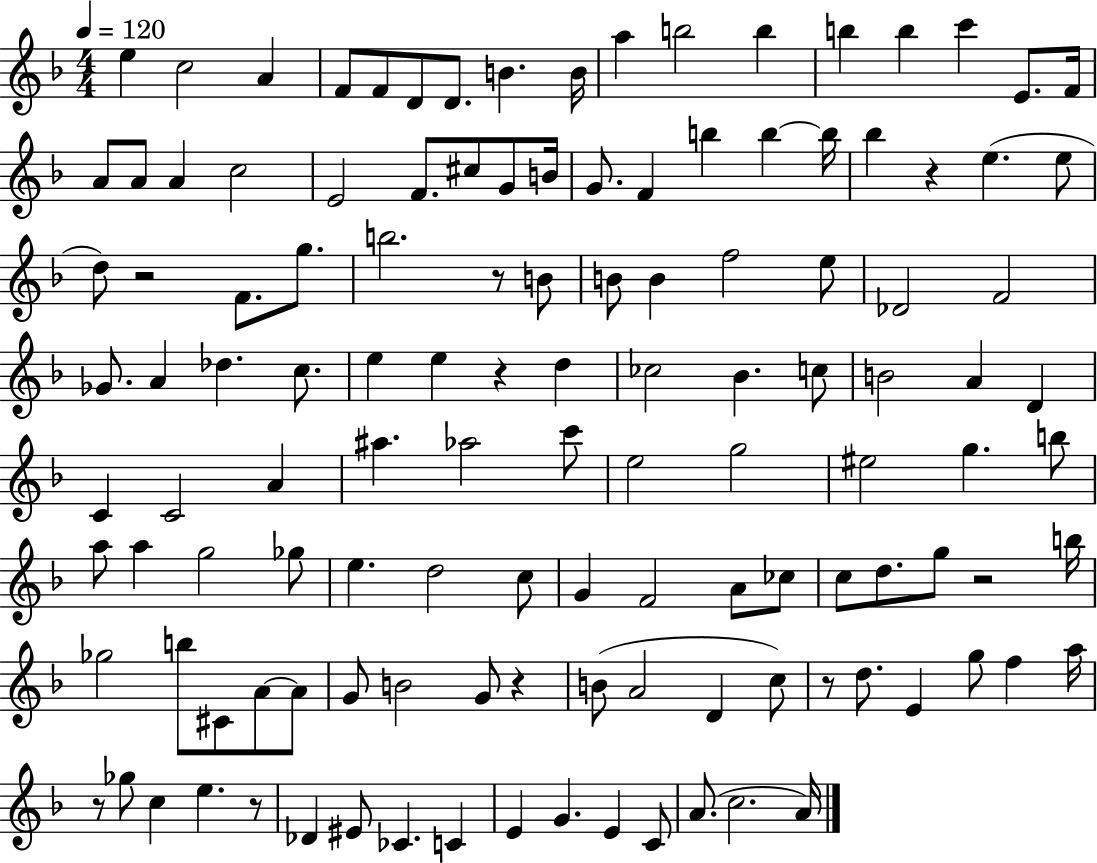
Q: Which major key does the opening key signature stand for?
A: F major